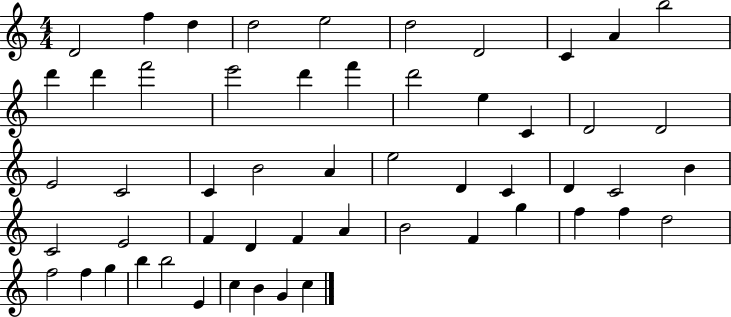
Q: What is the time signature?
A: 4/4